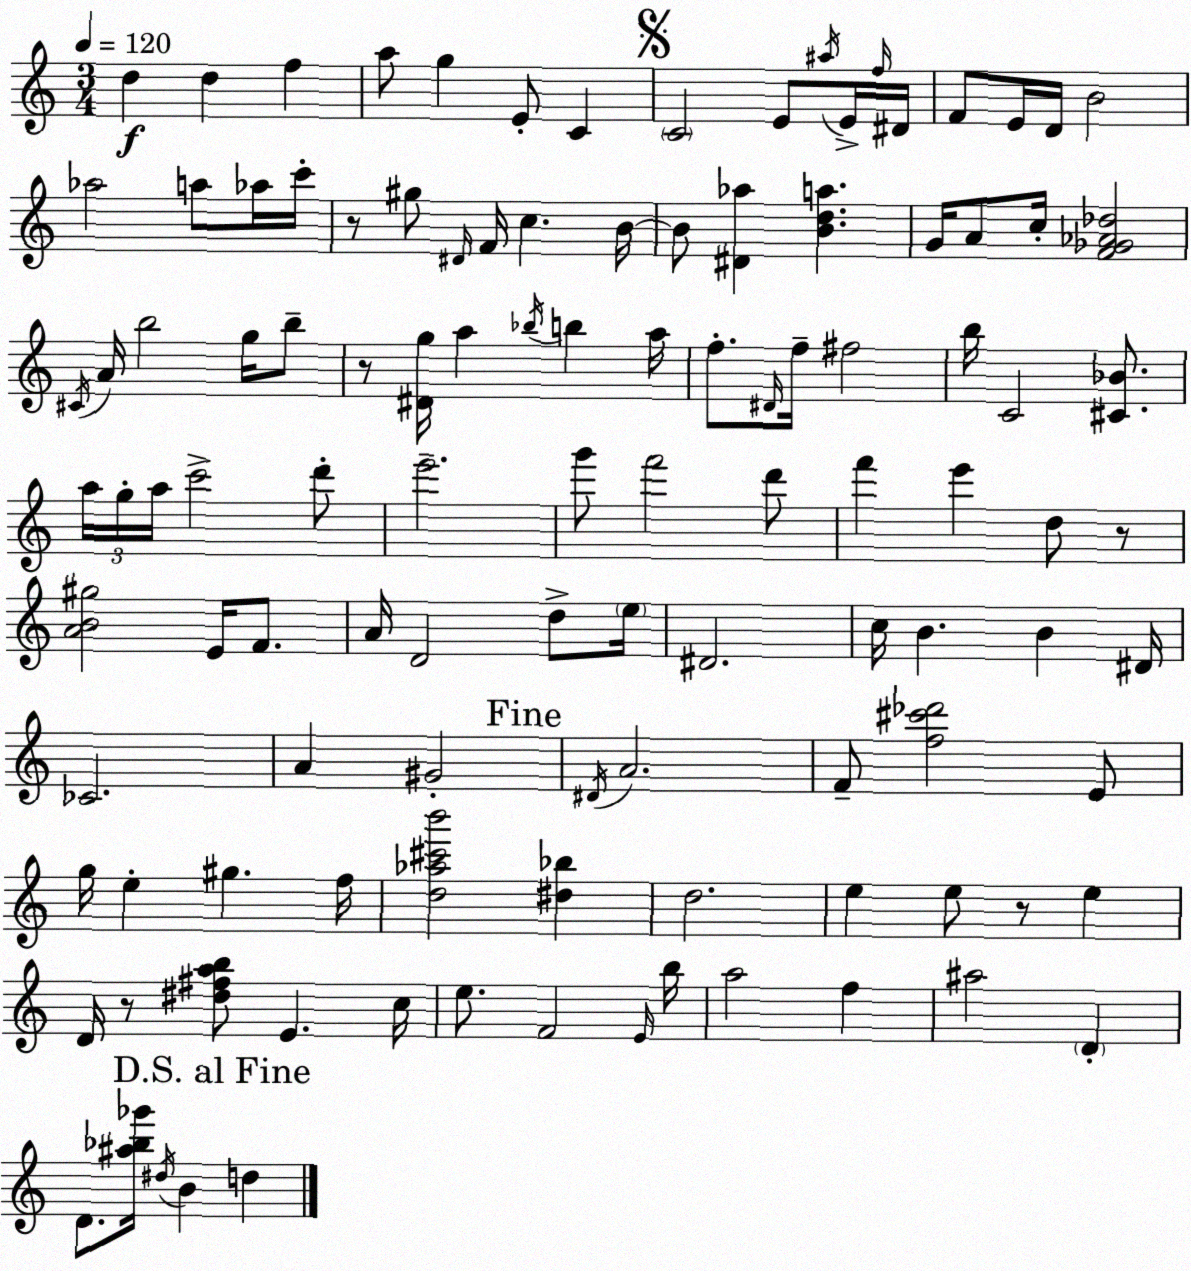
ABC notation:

X:1
T:
M:3/4
L:1/8
Q:1/4=120
K:C
!f!d2 d2 f2 | a g2 .E C2 !segno!| C4 E {/^a/2} !accent!E/2 {f/2} ^D/2 | F E/2 D/2 B4 |
_a4 =a _a/2 .c'/2 | z ^g {^D/2} F/2 c3 B/2- | B [^D_a]2 [B=d=a]3 | G/2 A .c/2 [F_G_A_d]4 |
{/^C/2} A/2 b4 g/2 !tenuto!b | z [^Dg]/2 a2 {/_b/2} =b2 a/2 | .f3/2 {^D/2} !tenuto!f/2 ^f4 | b/2 C4 [^C_B]3/2 |
(3a/2 .g/2 a/2 !accent!c'4 .d' | !tenuto!e'6 | g' f'4 d' | f'2 e'2 d z |
[AB^g]4 E/2 F3/2 | A/2 D4 !accent!d e/2 | ^D6 | c/2 B3 B2 ^D/2 |
_C6 | A2 .^G4 "^Fine"| {/^D/2} A6 | !tenuto!F [f^c'_d']4 E |
g/2 .e2 ^g3 f/2 | [d_a^c'b']4 [^d_b]2 | d6 | e2 e z e2 |
D/2 z [^d^fab] E3 c/2 | e3/2 F4 {E/2} b/2 | a4 f2 | ^a4 .D2 |
D3/2 [^a_b_g']/2 {/^d/2} =B2 =d2 "^D.S. al Fine"|]